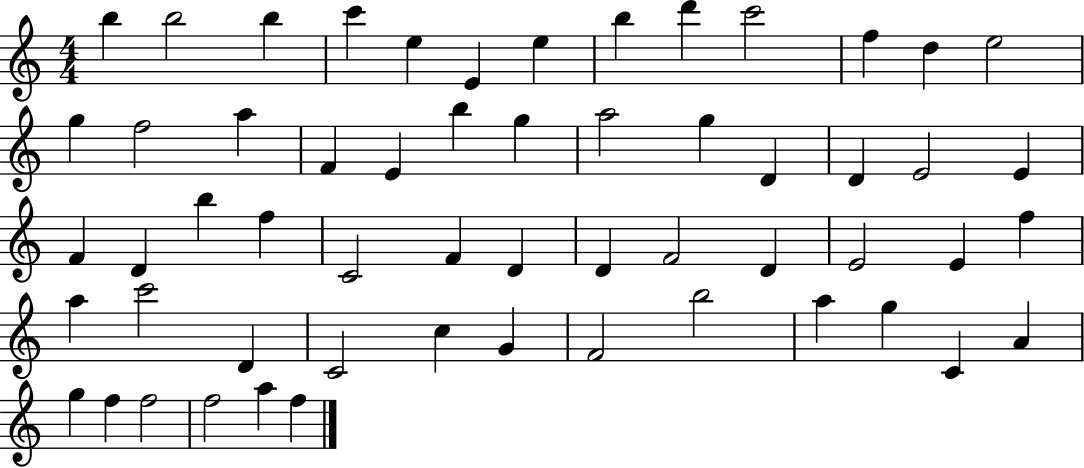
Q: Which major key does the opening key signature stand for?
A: C major